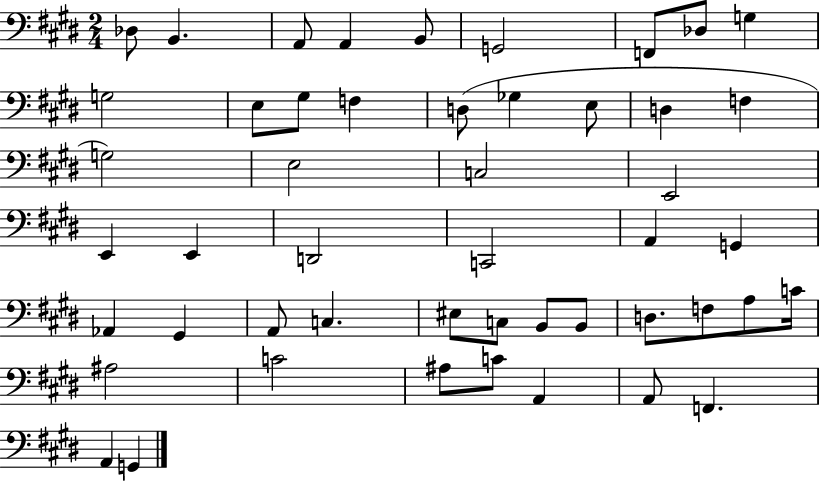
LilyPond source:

{
  \clef bass
  \numericTimeSignature
  \time 2/4
  \key e \major
  des8 b,4. | a,8 a,4 b,8 | g,2 | f,8 des8 g4 | \break g2 | e8 gis8 f4 | d8( ges4 e8 | d4 f4 | \break g2) | e2 | c2 | e,2 | \break e,4 e,4 | d,2 | c,2 | a,4 g,4 | \break aes,4 gis,4 | a,8 c4. | eis8 c8 b,8 b,8 | d8. f8 a8 c'16 | \break ais2 | c'2 | ais8 c'8 a,4 | a,8 f,4. | \break a,4 g,4 | \bar "|."
}